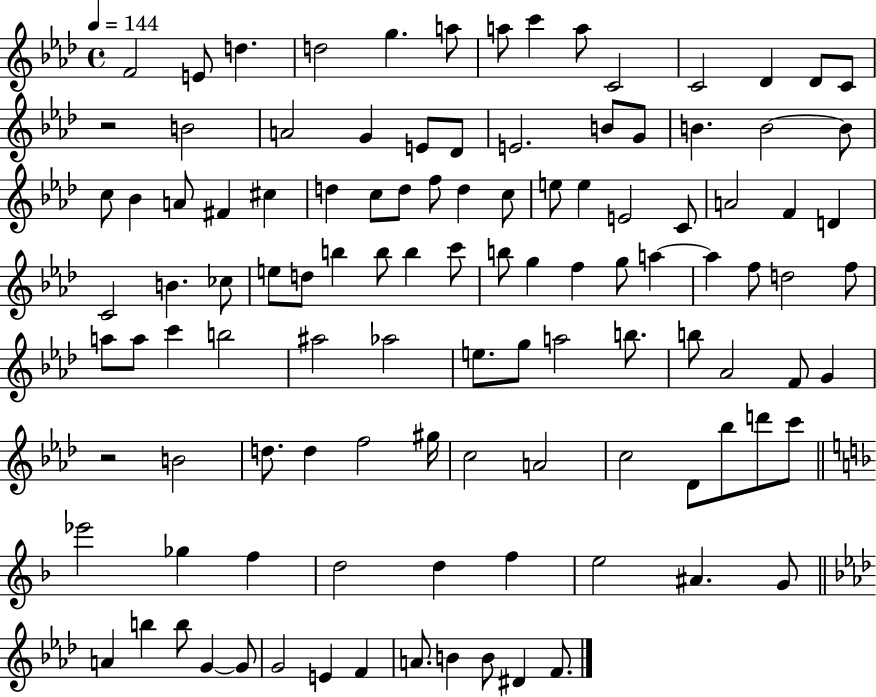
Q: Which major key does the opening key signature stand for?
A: Ab major